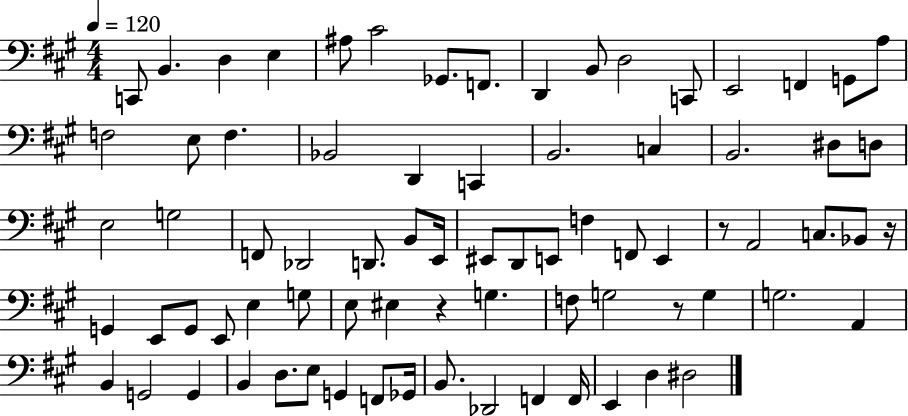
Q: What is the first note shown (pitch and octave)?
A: C2